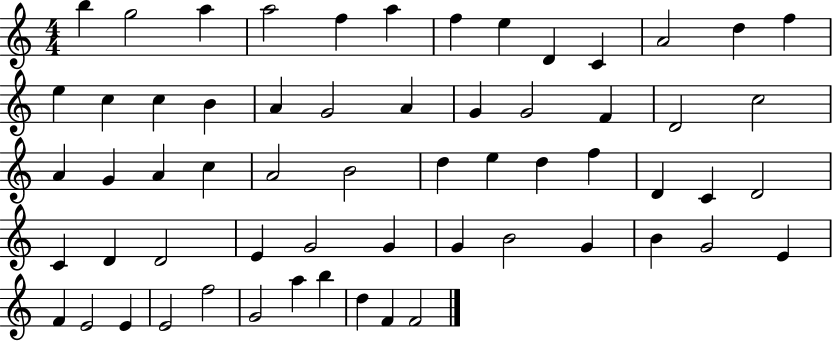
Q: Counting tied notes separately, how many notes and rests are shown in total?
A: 61